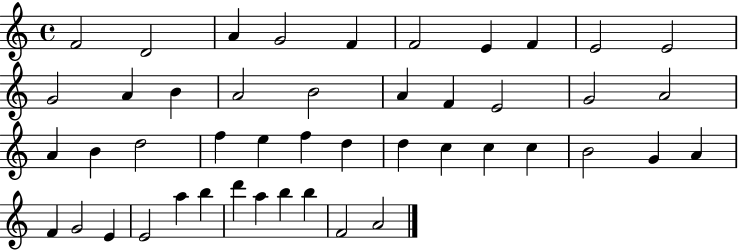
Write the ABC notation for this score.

X:1
T:
M:C
L:1/8
K:C
F4 D4 | A2 G4 F2 | F4 E2 F2 | E4 E4 |
G4 A2 B2 | A4 B4 | A2 F2 E4 | G4 A4 |
A2 B2 d4 | f2 e2 f2 d2 | d2 c2 c2 c2 | B4 G2 A2 |
F2 G4 E2 | E4 a2 b2 | d'2 a2 b2 b2 | F4 A4 |]